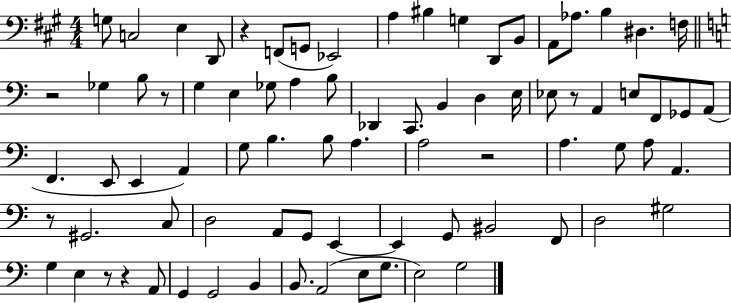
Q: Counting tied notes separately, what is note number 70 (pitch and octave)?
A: G3